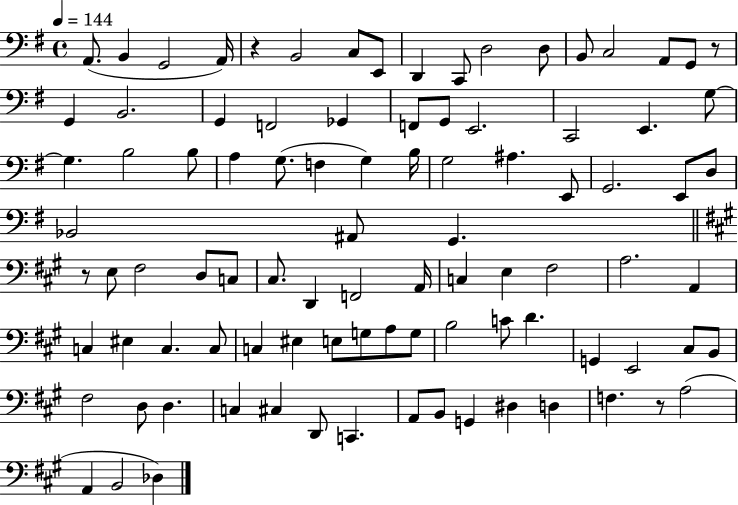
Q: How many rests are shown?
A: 4